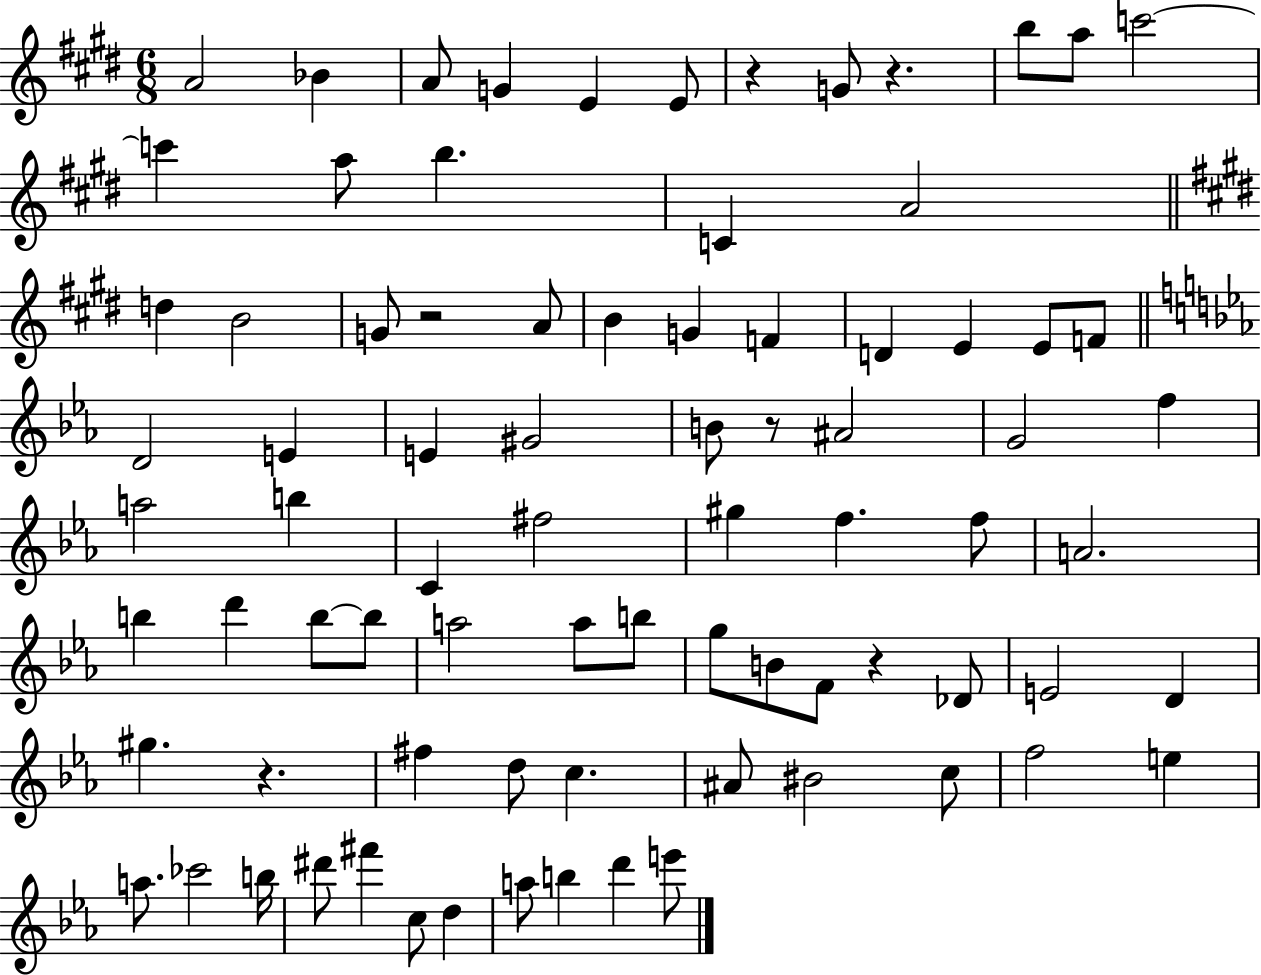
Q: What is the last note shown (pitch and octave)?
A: E6